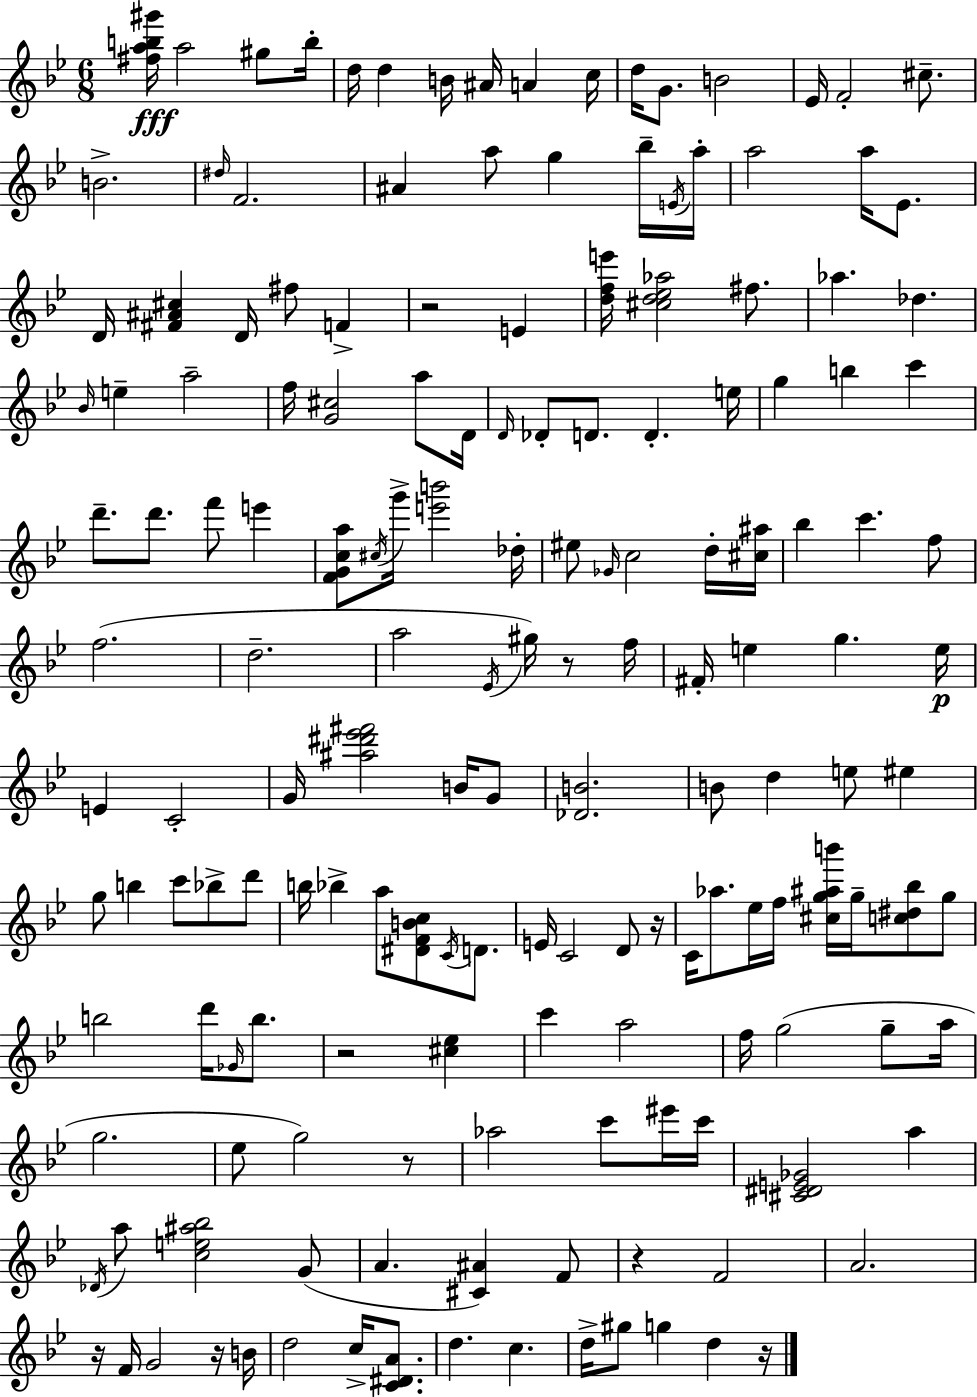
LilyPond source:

{
  \clef treble
  \numericTimeSignature
  \time 6/8
  \key g \minor
  <fis'' a'' b'' gis'''>16\fff a''2 gis''8 b''16-. | d''16 d''4 b'16 ais'16 a'4 c''16 | d''16 g'8. b'2 | ees'16 f'2-. cis''8.-- | \break b'2.-> | \grace { dis''16 } f'2. | ais'4 a''8 g''4 bes''16-- \acciaccatura { e'16 } a''16-. | a''2 a''16 ees'8. | \break d'16 <fis' ais' cis''>4 d'16 fis''8 f'4-> | r2 e'4 | <d'' f'' e'''>16 <cis'' d'' ees'' aes''>2 fis''8. | aes''4. des''4. | \break \grace { bes'16 } e''4-- a''2-- | f''16 <g' cis''>2 a''8 d'16 | \grace { d'16 } des'8-. d'8. d'4.-. e''16 | g''4 b''4 c'''4 | \break d'''8.-- d'''8. f'''8 e'''4 | <f' g' c'' a''>8 \acciaccatura { cis''16 } g'''16-> <e''' b'''>2 des''16-. | eis''8 \grace { ges'16 } c''2 d''16-. <cis'' ais''>16 | bes''4 c'''4. f''8 | \break f''2.( | d''2.-- | a''2 \acciaccatura { ees'16 } gis''16) r8 f''16 | fis'16-. e''4 g''4. e''16\p | \break e'4 c'2-. | g'16 <ais'' dis''' ees''' fis'''>2 b'16 g'8 | <des' b'>2. | b'8 d''4 e''8 eis''4 | \break g''8 b''4 c'''8 bes''8-> d'''8 | b''16 bes''4-> a''8 <dis' f' b' c''>8 \acciaccatura { c'16 } d'8. | e'16 c'2 d'8 r16 | c'16 aes''8. ees''16 f''16 <cis'' g'' ais'' b'''>16 g''16-- <c'' dis'' bes''>8 g''8 | \break b''2 d'''16 \grace { ges'16 } b''8. | r2 <cis'' ees''>4 | c'''4 a''2 | f''16 g''2( g''8-- a''16 | \break g''2. | ees''8 g''2) r8 | aes''2 c'''8 eis'''16 c'''16 | <cis' dis' e' ges'>2 a''4 | \break \acciaccatura { des'16 } a''8 <c'' e'' ais'' bes''>2 g'8( | a'4. <cis' ais'>4) f'8 | r4 f'2 | a'2. | \break r16 f'16 g'2 r16 b'16 | d''2 c''16-> <c' dis' a'>8. | d''4. c''4. | d''16-> gis''8 g''4 d''4 r16 | \break \bar "|."
}